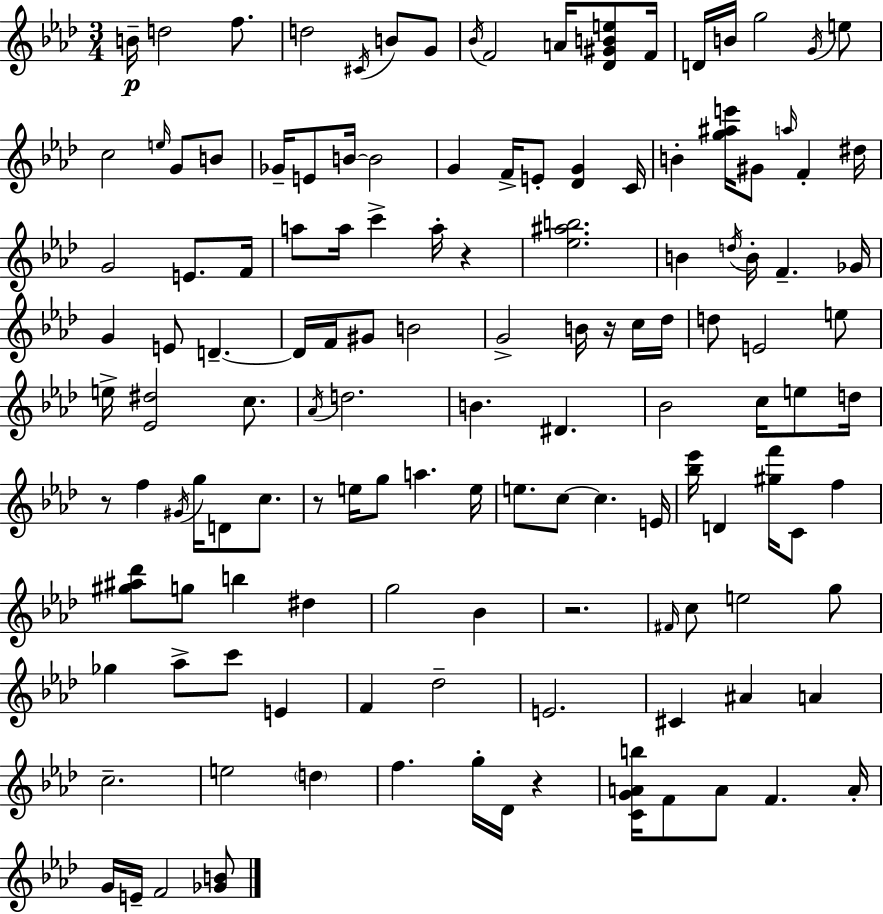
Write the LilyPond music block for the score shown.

{
  \clef treble
  \numericTimeSignature
  \time 3/4
  \key aes \major
  b'16--\p d''2 f''8. | d''2 \acciaccatura { cis'16 } b'8 g'8 | \acciaccatura { bes'16 } f'2 a'16 <des' gis' b' e''>8 f'16 | d'16 b'16 g''2 \acciaccatura { g'16 } e''8 | \break c''2 \grace { e''16 } g'8 b'8 | ges'16-- e'8 b'16~ b'2 | g'4 f'16-> e'8-. <des' g'>4 c'16 | b'4-. <g'' ais'' e'''>16 gis'8 \grace { a''16 } f'4-. dis''16 | \break g'2 e'8. f'16 | a''8 a''16 c'''4-> a''16-. r4 | <ees'' ais'' b''>2. | b'4 \acciaccatura { d''16 } b'16-. f'4.-- ges'16 | \break g'4 e'8 d'4.--~ | d'16 f'16 gis'8 b'2 | g'2-> b'16 r16 c''16 des''16 | d''8 e'2 e''8 | \break e''16-> <ees' dis''>2 c''8. | \acciaccatura { aes'16 } d''2. | b'4. dis'4. | bes'2 c''16 e''8 d''16 | \break r8 f''4 \acciaccatura { gis'16 } g''16 d'8 c''8. | r8 e''16 g''8 a''4. e''16 | e''8. c''8~ c''4. e'16 | <bes'' ees'''>16 d'4 <gis'' f'''>16 c'8 f''4 | \break <gis'' ais'' des'''>8 g''8 b''4 dis''4 | g''2 bes'4 | r2. | \grace { fis'16 } c''8 e''2 g''8 | \break ges''4 aes''8-> c'''8 e'4 | f'4 des''2-- | e'2. | cis'4 ais'4 a'4 | \break c''2.-- | e''2 \parenthesize d''4 | f''4. g''16-. des'16 r4 | <c' g' a' b''>16 f'8 a'8 f'4. a'16-. | \break g'16 e'16-- f'2 <ges' b'>8 | \bar "|."
}